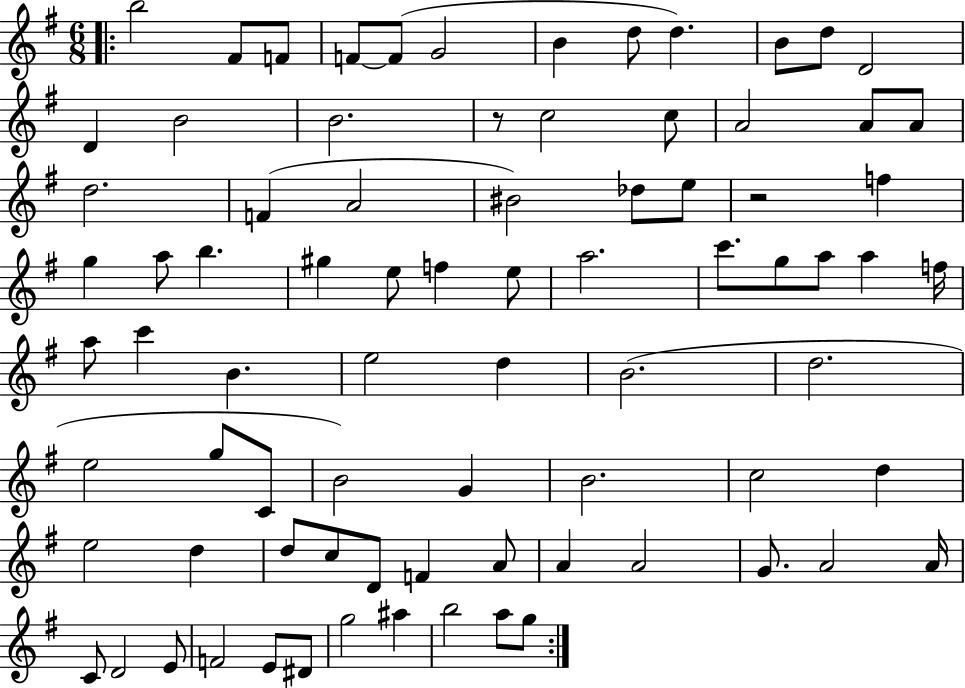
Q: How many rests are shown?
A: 2